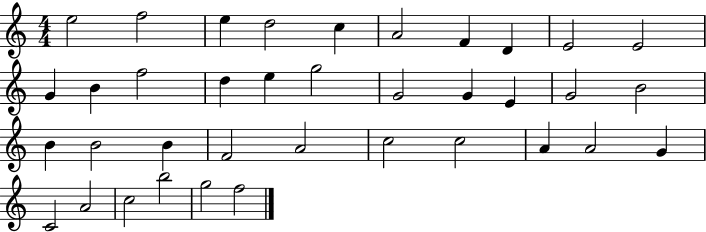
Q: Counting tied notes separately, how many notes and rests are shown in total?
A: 37